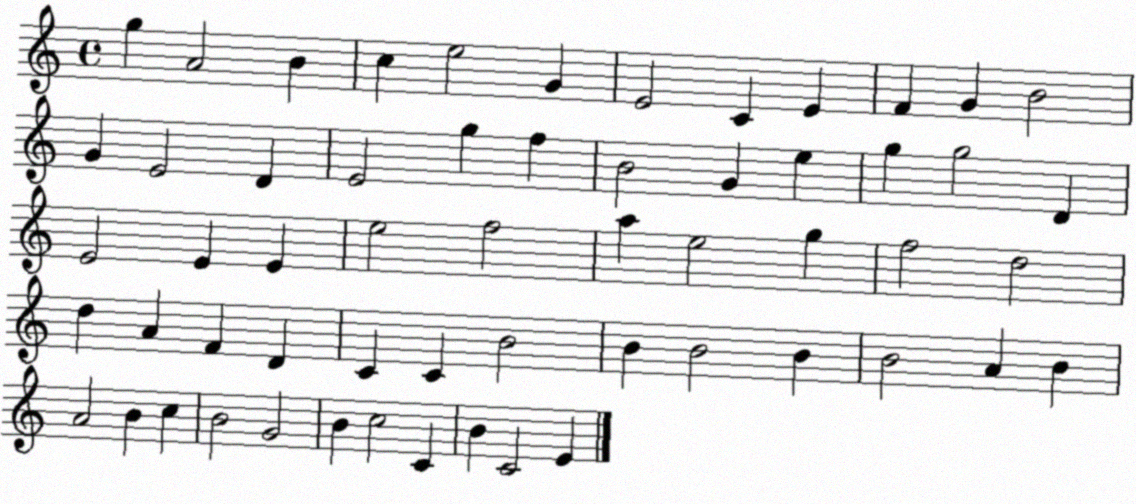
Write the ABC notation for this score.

X:1
T:
M:C
L:1/8
K:C
g2 A4 B2 | c2 e4 G2 | E4 C2 E2 | F2 G2 B4 |
G2 E4 D2 | E4 g2 f2 | B4 G2 e2 | g2 g4 D2 |
E4 E2 E2 | e4 f4 | a2 e4 g2 | f4 d4 |
d2 A2 F2 D2 | C2 C2 B4 | B2 B4 B2 | B4 A2 B2 |
A4 B2 c2 | B4 G4 | B2 c4 C2 | B2 C4 E2 |]